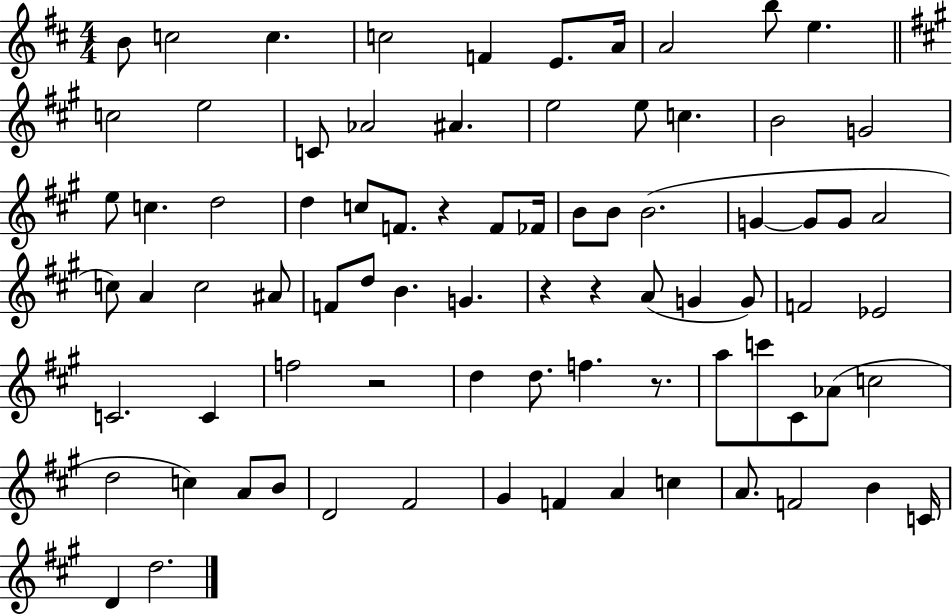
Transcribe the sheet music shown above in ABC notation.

X:1
T:
M:4/4
L:1/8
K:D
B =c4 =c3 | =c4 =F2 E3/2 A/2 | A4 b e3 ||
K:A
=c4 e4 | =C _A4 ^A3 | e4 e =c3 | B4 =G4 |
e =c3 d4 | d2 =c =F3/2 z2 =F _F/2 | B B (B6 | =G2- =G =G A4 |
=c) A2 =c4 ^A | =F d B3 =G3 | z2 z2 (A =G2 =G) | =F4 _E4 |
=C6 =C2 | =f4 z4 | d2 d3/2 =f3 z3/2 | a =c' ^C (_A =c4 |
d4 =c2) A B | D4 F4 | G2 =F2 A2 =c2 | A3/2 =F4 B2 =C/2 |
D2 d6 |]